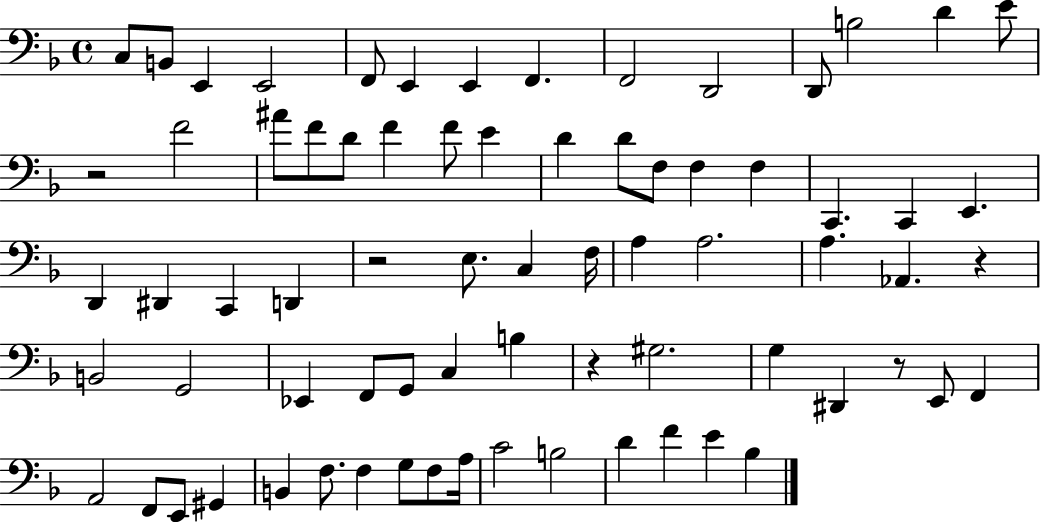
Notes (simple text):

C3/e B2/e E2/q E2/h F2/e E2/q E2/q F2/q. F2/h D2/h D2/e B3/h D4/q E4/e R/h F4/h A#4/e F4/e D4/e F4/q F4/e E4/q D4/q D4/e F3/e F3/q F3/q C2/q. C2/q E2/q. D2/q D#2/q C2/q D2/q R/h E3/e. C3/q F3/s A3/q A3/h. A3/q. Ab2/q. R/q B2/h G2/h Eb2/q F2/e G2/e C3/q B3/q R/q G#3/h. G3/q D#2/q R/e E2/e F2/q A2/h F2/e E2/e G#2/q B2/q F3/e. F3/q G3/e F3/e A3/s C4/h B3/h D4/q F4/q E4/q Bb3/q